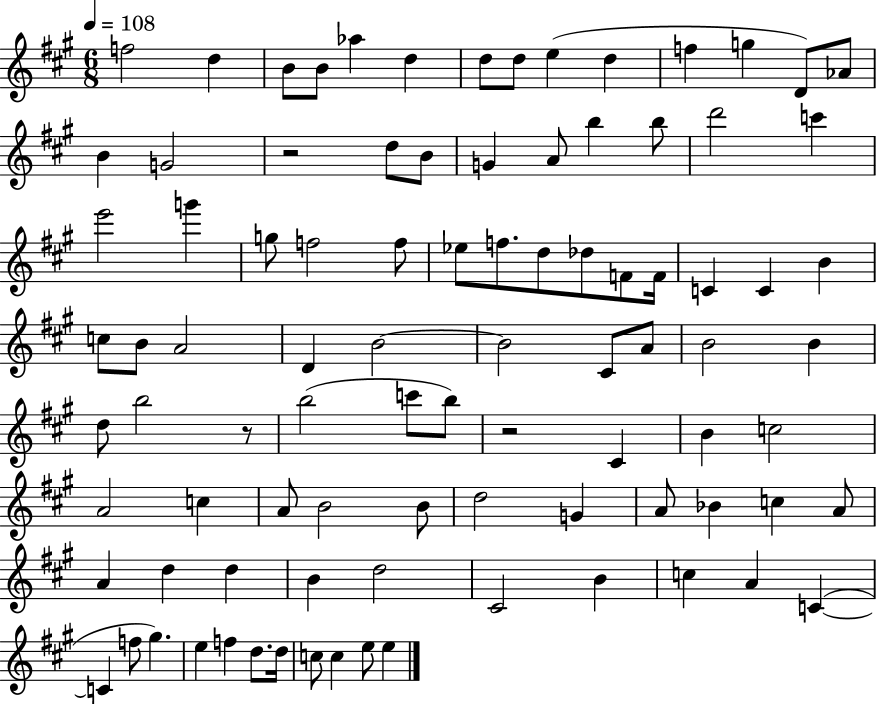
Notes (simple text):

F5/h D5/q B4/e B4/e Ab5/q D5/q D5/e D5/e E5/q D5/q F5/q G5/q D4/e Ab4/e B4/q G4/h R/h D5/e B4/e G4/q A4/e B5/q B5/e D6/h C6/q E6/h G6/q G5/e F5/h F5/e Eb5/e F5/e. D5/e Db5/e F4/e F4/s C4/q C4/q B4/q C5/e B4/e A4/h D4/q B4/h B4/h C#4/e A4/e B4/h B4/q D5/e B5/h R/e B5/h C6/e B5/e R/h C#4/q B4/q C5/h A4/h C5/q A4/e B4/h B4/e D5/h G4/q A4/e Bb4/q C5/q A4/e A4/q D5/q D5/q B4/q D5/h C#4/h B4/q C5/q A4/q C4/q C4/q F5/e G#5/q. E5/q F5/q D5/e. D5/s C5/e C5/q E5/e E5/q